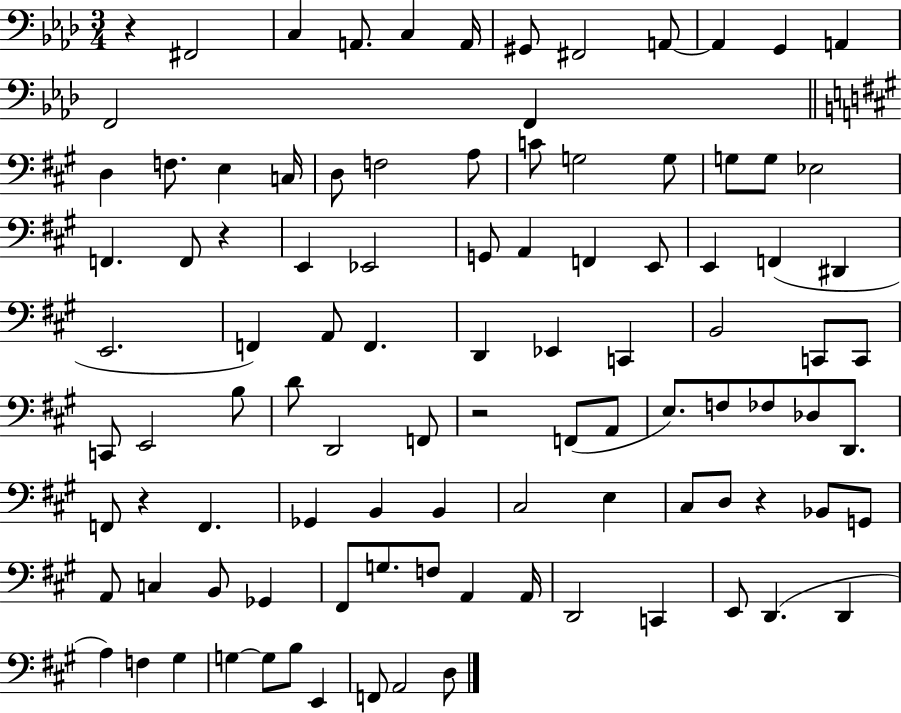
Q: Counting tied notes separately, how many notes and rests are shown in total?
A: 100